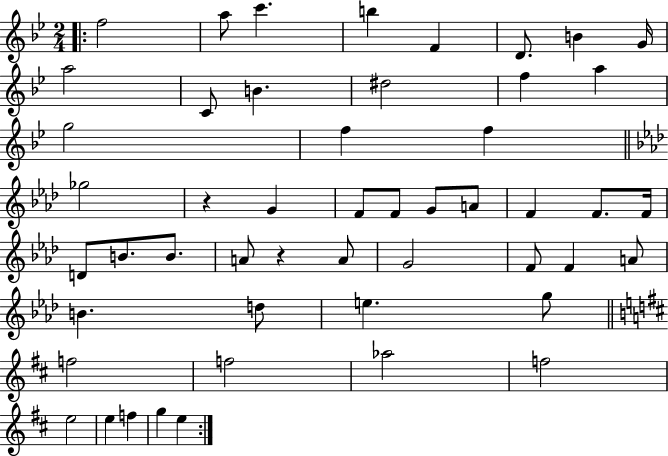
F5/h A5/e C6/q. B5/q F4/q D4/e. B4/q G4/s A5/h C4/e B4/q. D#5/h F5/q A5/q G5/h F5/q F5/q Gb5/h R/q G4/q F4/e F4/e G4/e A4/e F4/q F4/e. F4/s D4/e B4/e. B4/e. A4/e R/q A4/e G4/h F4/e F4/q A4/e B4/q. D5/e E5/q. G5/e F5/h F5/h Ab5/h F5/h E5/h E5/q F5/q G5/q E5/q